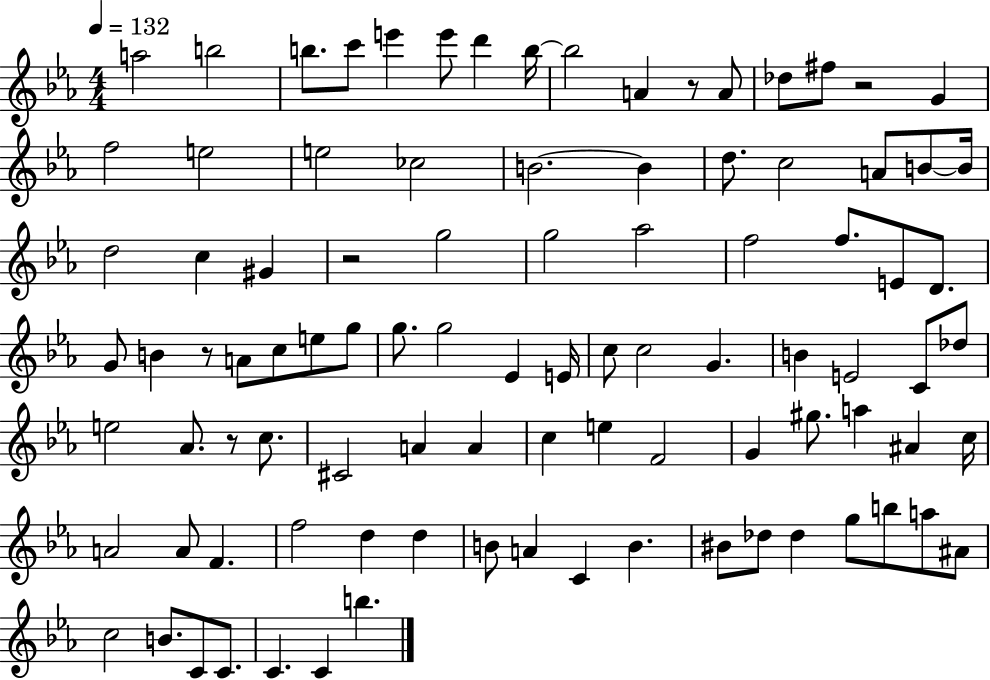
A5/h B5/h B5/e. C6/e E6/q E6/e D6/q B5/s B5/h A4/q R/e A4/e Db5/e F#5/e R/h G4/q F5/h E5/h E5/h Cb5/h B4/h. B4/q D5/e. C5/h A4/e B4/e B4/s D5/h C5/q G#4/q R/h G5/h G5/h Ab5/h F5/h F5/e. E4/e D4/e. G4/e B4/q R/e A4/e C5/e E5/e G5/e G5/e. G5/h Eb4/q E4/s C5/e C5/h G4/q. B4/q E4/h C4/e Db5/e E5/h Ab4/e. R/e C5/e. C#4/h A4/q A4/q C5/q E5/q F4/h G4/q G#5/e. A5/q A#4/q C5/s A4/h A4/e F4/q. F5/h D5/q D5/q B4/e A4/q C4/q B4/q. B#4/e Db5/e Db5/q G5/e B5/e A5/e A#4/e C5/h B4/e. C4/e C4/e. C4/q. C4/q B5/q.